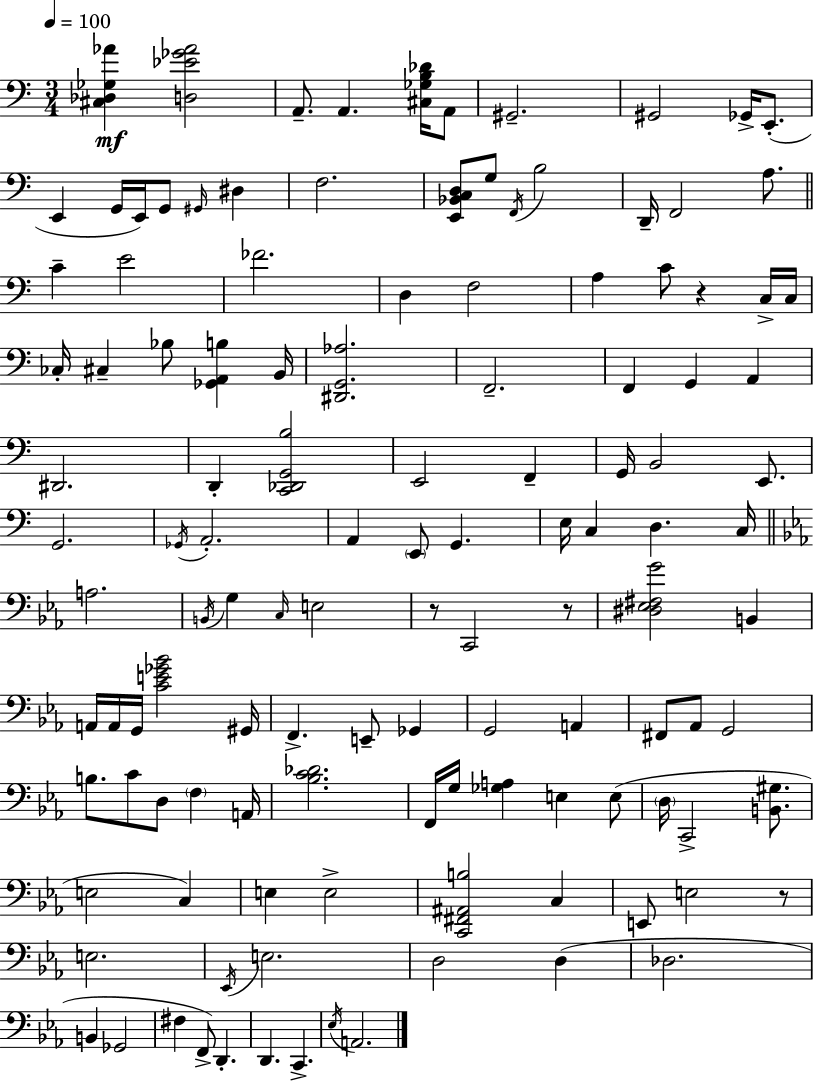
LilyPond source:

{
  \clef bass
  \numericTimeSignature
  \time 3/4
  \key a \minor
  \tempo 4 = 100
  <cis des ges aes'>4\mf <d ees' ges' aes'>2 | a,8.-- a,4. <cis ges b des'>16 a,8 | gis,2.-- | gis,2 ges,16-> e,8.-.( | \break e,4 g,16 e,16) g,8 \grace { gis,16 } dis4 | f2. | <e, bes, c d>8 g8 \acciaccatura { f,16 } b2 | d,16-- f,2 a8. | \break \bar "||" \break \key a \minor c'4-- e'2 | fes'2. | d4 f2 | a4 c'8 r4 c16-> c16 | \break ces16-. cis4-- bes8 <ges, a, b>4 b,16 | <dis, g, aes>2. | f,2.-- | f,4 g,4 a,4 | \break dis,2. | d,4-. <c, des, g, b>2 | e,2 f,4-- | g,16 b,2 e,8. | \break g,2. | \acciaccatura { ges,16 } a,2.-. | a,4 \parenthesize e,8 g,4. | e16 c4 d4. c16 | \break \bar "||" \break \key c \minor a2. | \acciaccatura { b,16 } g4 \grace { c16 } e2 | r8 c,2 r8 | <dis ees fis g'>2 b,4 | \break a,16 a,16 g,16 <c' e' ges' bes'>2 gis,16 | f,4.-> e,8-- ges,4 | g,2 a,4 | fis,8 aes,8 g,2 | \break b8. c'8 d8 \parenthesize f4 a,16 | <bes c' des'>2. | f,16 g16 <ges a>4 e4 e8( | \parenthesize d16 c,2-> <b, gis>8. | \break e2 c4) | e4 e2-> | <c, fis, ais, b>2 c4 | e,8 e2 r8 | \break e2. | \acciaccatura { ees,16 } e2. | d2 d4( | des2. | \break b,4 ges,2 | fis4 f,8->) d,4.-. | d,4. c,4.-> | \acciaccatura { ees16 } a,2. | \break \bar "|."
}